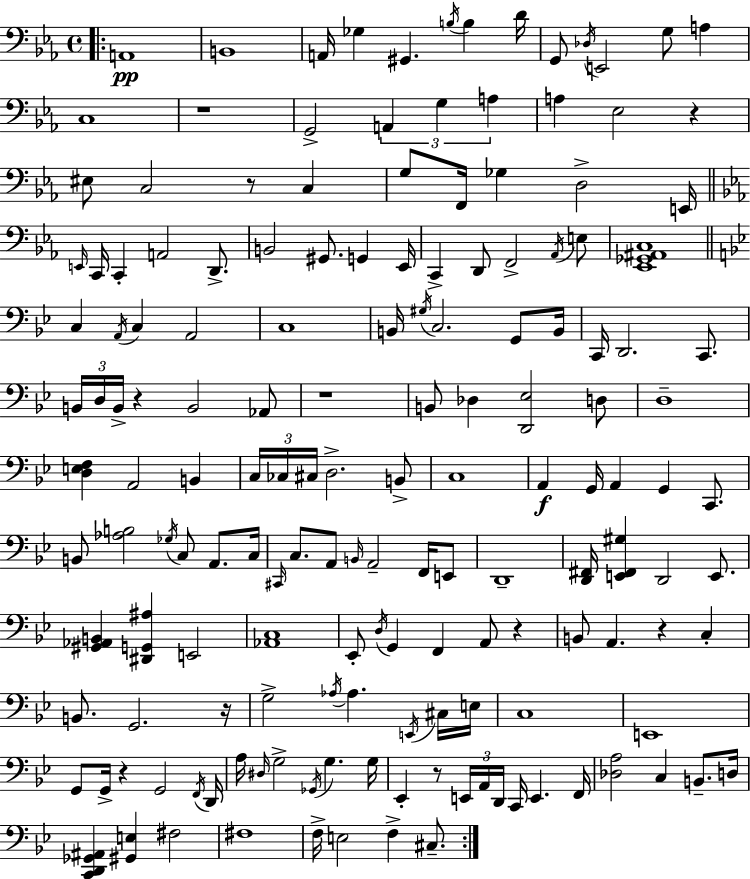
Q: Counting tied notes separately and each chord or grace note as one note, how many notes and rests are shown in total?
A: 160